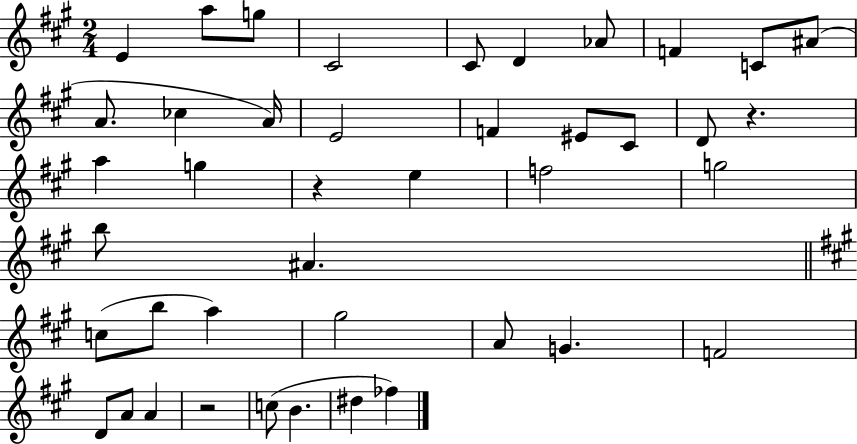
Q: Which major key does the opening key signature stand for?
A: A major